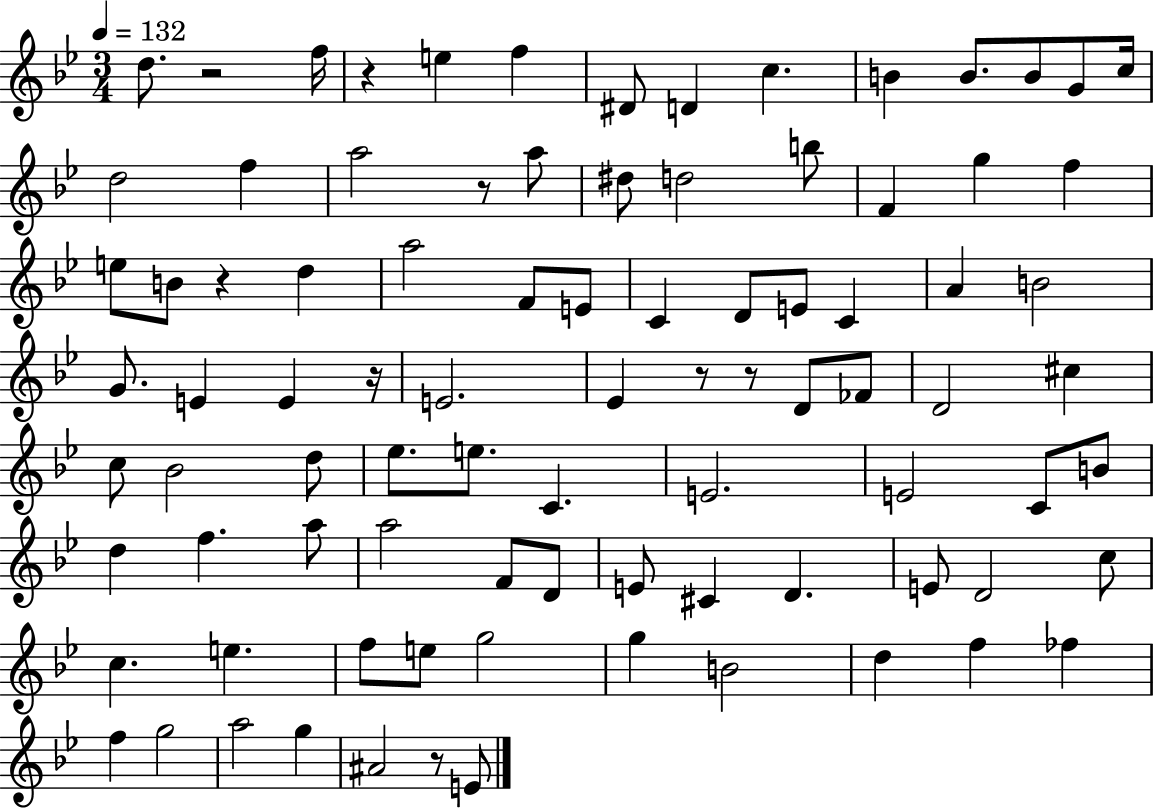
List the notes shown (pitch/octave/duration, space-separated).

D5/e. R/h F5/s R/q E5/q F5/q D#4/e D4/q C5/q. B4/q B4/e. B4/e G4/e C5/s D5/h F5/q A5/h R/e A5/e D#5/e D5/h B5/e F4/q G5/q F5/q E5/e B4/e R/q D5/q A5/h F4/e E4/e C4/q D4/e E4/e C4/q A4/q B4/h G4/e. E4/q E4/q R/s E4/h. Eb4/q R/e R/e D4/e Fb4/e D4/h C#5/q C5/e Bb4/h D5/e Eb5/e. E5/e. C4/q. E4/h. E4/h C4/e B4/e D5/q F5/q. A5/e A5/h F4/e D4/e E4/e C#4/q D4/q. E4/e D4/h C5/e C5/q. E5/q. F5/e E5/e G5/h G5/q B4/h D5/q F5/q Fb5/q F5/q G5/h A5/h G5/q A#4/h R/e E4/e